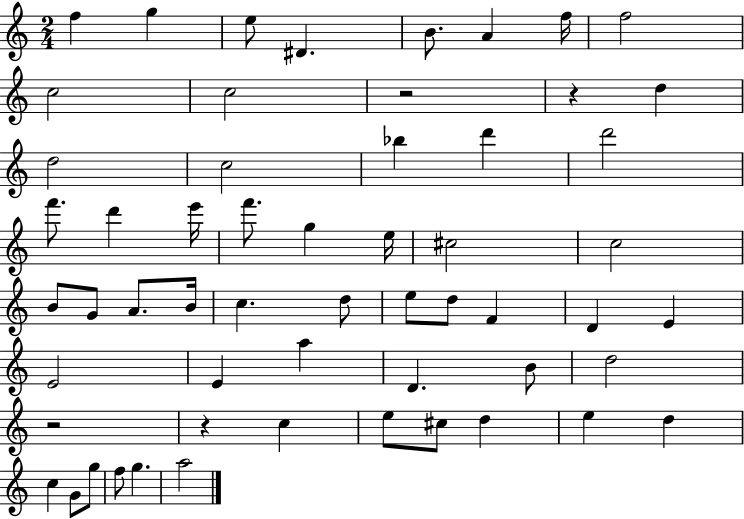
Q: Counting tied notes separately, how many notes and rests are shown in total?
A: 57